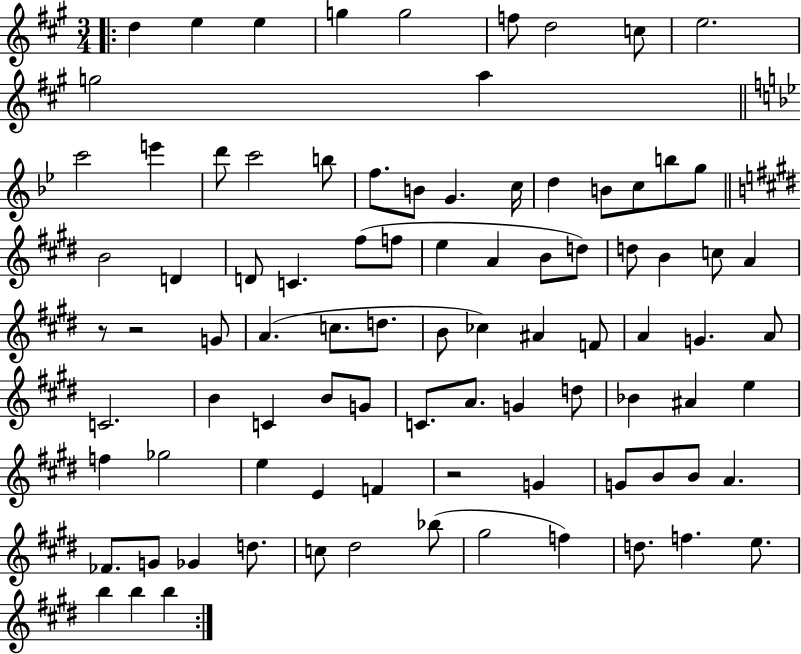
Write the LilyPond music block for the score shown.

{
  \clef treble
  \numericTimeSignature
  \time 3/4
  \key a \major
  \repeat volta 2 { \bar ".|:" d''4 e''4 e''4 | g''4 g''2 | f''8 d''2 c''8 | e''2. | \break g''2 a''4 | \bar "||" \break \key bes \major c'''2 e'''4 | d'''8 c'''2 b''8 | f''8. b'8 g'4. c''16 | d''4 b'8 c''8 b''8 g''8 | \break \bar "||" \break \key e \major b'2 d'4 | d'8 c'4. fis''8( f''8 | e''4 a'4 b'8 d''8) | d''8 b'4 c''8 a'4 | \break r8 r2 g'8 | a'4.( c''8. d''8. | b'8 ces''4) ais'4 f'8 | a'4 g'4. a'8 | \break c'2. | b'4 c'4 b'8 g'8 | c'8. a'8. g'4 d''8 | bes'4 ais'4 e''4 | \break f''4 ges''2 | e''4 e'4 f'4 | r2 g'4 | g'8 b'8 b'8 a'4. | \break fes'8. g'8 ges'4 d''8. | c''8 dis''2 bes''8( | gis''2 f''4) | d''8. f''4. e''8. | \break b''4 b''4 b''4 | }
}